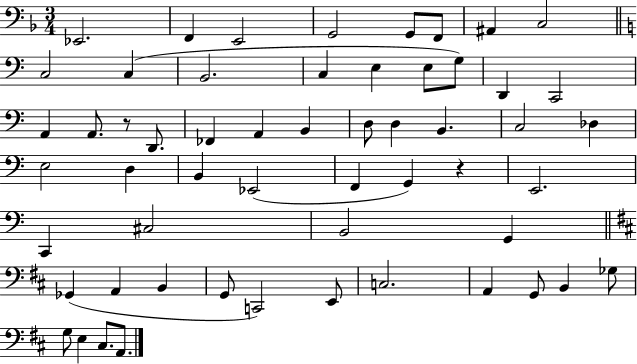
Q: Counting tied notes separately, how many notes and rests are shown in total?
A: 56